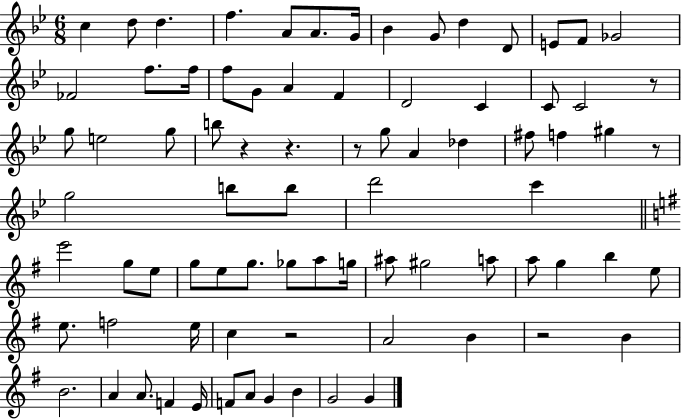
C5/q D5/e D5/q. F5/q. A4/e A4/e. G4/s Bb4/q G4/e D5/q D4/e E4/e F4/e Gb4/h Fb4/h F5/e. F5/s F5/e G4/e A4/q F4/q D4/h C4/q C4/e C4/h R/e G5/e E5/h G5/e B5/e R/q R/q. R/e G5/e A4/q Db5/q F#5/e F5/q G#5/q R/e G5/h B5/e B5/e D6/h C6/q E6/h G5/e E5/e G5/e E5/e G5/e. Gb5/e A5/e G5/s A#5/e G#5/h A5/e A5/e G5/q B5/q E5/e E5/e. F5/h E5/s C5/q R/h A4/h B4/q R/h B4/q B4/h. A4/q A4/e. F4/q E4/s F4/e A4/e G4/q B4/q G4/h G4/q